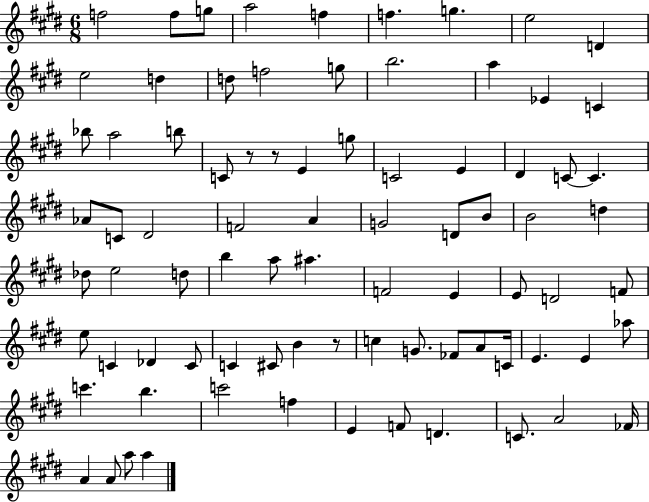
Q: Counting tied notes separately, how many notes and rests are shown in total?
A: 82